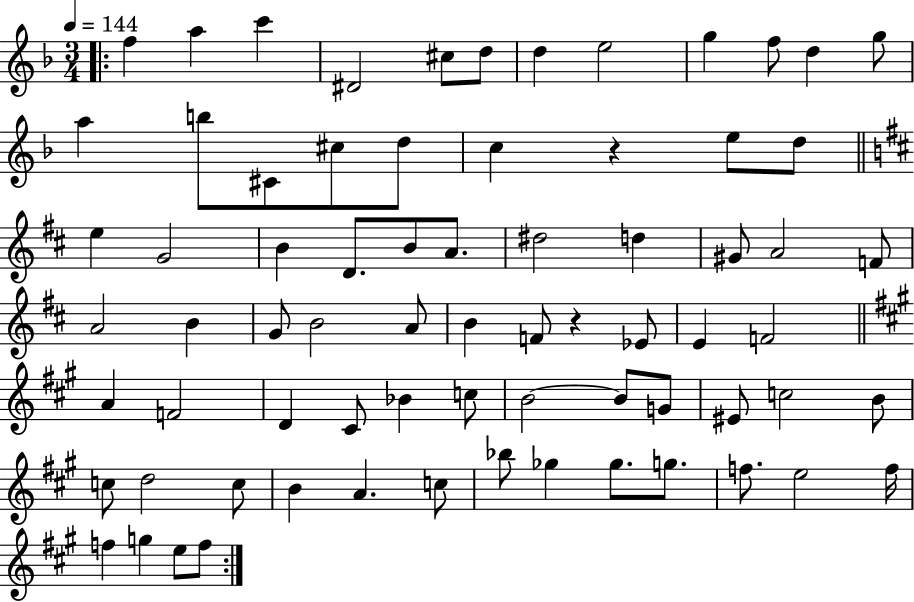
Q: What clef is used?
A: treble